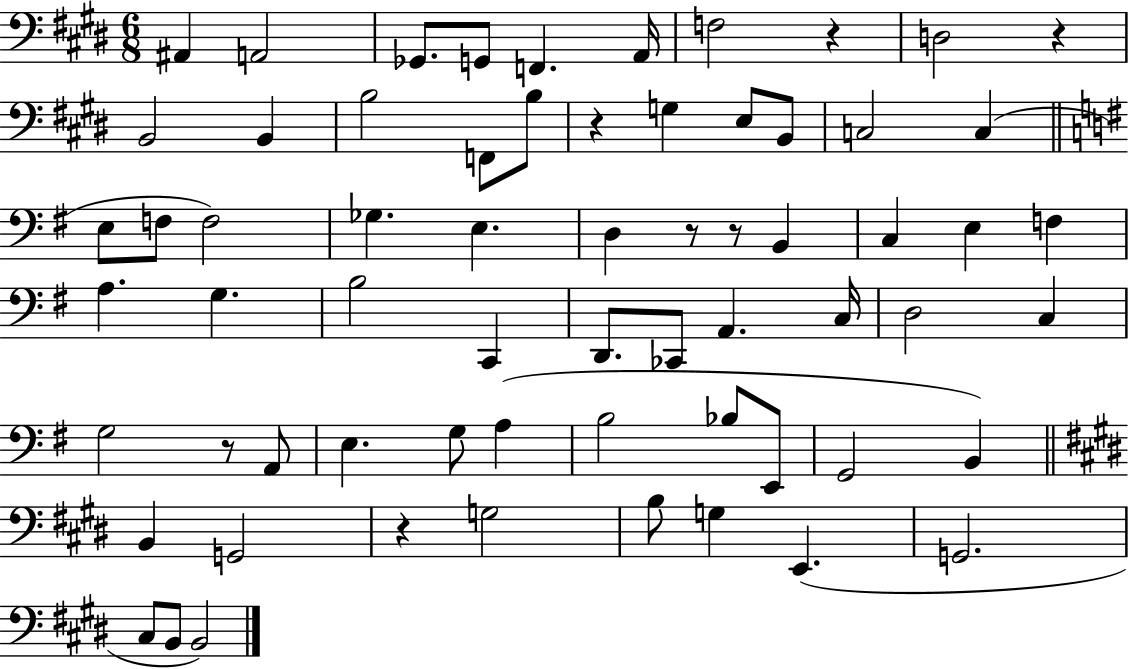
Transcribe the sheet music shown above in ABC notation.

X:1
T:
M:6/8
L:1/8
K:E clef=bass
^A,,2 =A,,4 | _G,,3/2 =G,, =F,,3 A,,/2 | =F,4 z2 | =D,4 z2 |
B,,4 B,,2 | B,4 =F,, B, | z2 =G,2 E, B,, | =C,4 (=C,2 ||
K:Em clef=bass
E, =F, =F,4) | _G,3 E,3 | D,2 z z B,,2 | C,2 E,2 =F,2 |
A,3 G,3 | B,4 C,,2 | D,,3/2 _C,, A,,3 =C,/2 | D,4 C,2 |
G,4 z A,, | E,3 G, (A,2 | B,4 _B, E,, | G,,4 B,,2) ||
K:E clef=bass
B,,2 =G,,4 | z2 =G,4 | B, =G,2 (E,,3 | =G,,6 |
C, B,, B,,4) |]